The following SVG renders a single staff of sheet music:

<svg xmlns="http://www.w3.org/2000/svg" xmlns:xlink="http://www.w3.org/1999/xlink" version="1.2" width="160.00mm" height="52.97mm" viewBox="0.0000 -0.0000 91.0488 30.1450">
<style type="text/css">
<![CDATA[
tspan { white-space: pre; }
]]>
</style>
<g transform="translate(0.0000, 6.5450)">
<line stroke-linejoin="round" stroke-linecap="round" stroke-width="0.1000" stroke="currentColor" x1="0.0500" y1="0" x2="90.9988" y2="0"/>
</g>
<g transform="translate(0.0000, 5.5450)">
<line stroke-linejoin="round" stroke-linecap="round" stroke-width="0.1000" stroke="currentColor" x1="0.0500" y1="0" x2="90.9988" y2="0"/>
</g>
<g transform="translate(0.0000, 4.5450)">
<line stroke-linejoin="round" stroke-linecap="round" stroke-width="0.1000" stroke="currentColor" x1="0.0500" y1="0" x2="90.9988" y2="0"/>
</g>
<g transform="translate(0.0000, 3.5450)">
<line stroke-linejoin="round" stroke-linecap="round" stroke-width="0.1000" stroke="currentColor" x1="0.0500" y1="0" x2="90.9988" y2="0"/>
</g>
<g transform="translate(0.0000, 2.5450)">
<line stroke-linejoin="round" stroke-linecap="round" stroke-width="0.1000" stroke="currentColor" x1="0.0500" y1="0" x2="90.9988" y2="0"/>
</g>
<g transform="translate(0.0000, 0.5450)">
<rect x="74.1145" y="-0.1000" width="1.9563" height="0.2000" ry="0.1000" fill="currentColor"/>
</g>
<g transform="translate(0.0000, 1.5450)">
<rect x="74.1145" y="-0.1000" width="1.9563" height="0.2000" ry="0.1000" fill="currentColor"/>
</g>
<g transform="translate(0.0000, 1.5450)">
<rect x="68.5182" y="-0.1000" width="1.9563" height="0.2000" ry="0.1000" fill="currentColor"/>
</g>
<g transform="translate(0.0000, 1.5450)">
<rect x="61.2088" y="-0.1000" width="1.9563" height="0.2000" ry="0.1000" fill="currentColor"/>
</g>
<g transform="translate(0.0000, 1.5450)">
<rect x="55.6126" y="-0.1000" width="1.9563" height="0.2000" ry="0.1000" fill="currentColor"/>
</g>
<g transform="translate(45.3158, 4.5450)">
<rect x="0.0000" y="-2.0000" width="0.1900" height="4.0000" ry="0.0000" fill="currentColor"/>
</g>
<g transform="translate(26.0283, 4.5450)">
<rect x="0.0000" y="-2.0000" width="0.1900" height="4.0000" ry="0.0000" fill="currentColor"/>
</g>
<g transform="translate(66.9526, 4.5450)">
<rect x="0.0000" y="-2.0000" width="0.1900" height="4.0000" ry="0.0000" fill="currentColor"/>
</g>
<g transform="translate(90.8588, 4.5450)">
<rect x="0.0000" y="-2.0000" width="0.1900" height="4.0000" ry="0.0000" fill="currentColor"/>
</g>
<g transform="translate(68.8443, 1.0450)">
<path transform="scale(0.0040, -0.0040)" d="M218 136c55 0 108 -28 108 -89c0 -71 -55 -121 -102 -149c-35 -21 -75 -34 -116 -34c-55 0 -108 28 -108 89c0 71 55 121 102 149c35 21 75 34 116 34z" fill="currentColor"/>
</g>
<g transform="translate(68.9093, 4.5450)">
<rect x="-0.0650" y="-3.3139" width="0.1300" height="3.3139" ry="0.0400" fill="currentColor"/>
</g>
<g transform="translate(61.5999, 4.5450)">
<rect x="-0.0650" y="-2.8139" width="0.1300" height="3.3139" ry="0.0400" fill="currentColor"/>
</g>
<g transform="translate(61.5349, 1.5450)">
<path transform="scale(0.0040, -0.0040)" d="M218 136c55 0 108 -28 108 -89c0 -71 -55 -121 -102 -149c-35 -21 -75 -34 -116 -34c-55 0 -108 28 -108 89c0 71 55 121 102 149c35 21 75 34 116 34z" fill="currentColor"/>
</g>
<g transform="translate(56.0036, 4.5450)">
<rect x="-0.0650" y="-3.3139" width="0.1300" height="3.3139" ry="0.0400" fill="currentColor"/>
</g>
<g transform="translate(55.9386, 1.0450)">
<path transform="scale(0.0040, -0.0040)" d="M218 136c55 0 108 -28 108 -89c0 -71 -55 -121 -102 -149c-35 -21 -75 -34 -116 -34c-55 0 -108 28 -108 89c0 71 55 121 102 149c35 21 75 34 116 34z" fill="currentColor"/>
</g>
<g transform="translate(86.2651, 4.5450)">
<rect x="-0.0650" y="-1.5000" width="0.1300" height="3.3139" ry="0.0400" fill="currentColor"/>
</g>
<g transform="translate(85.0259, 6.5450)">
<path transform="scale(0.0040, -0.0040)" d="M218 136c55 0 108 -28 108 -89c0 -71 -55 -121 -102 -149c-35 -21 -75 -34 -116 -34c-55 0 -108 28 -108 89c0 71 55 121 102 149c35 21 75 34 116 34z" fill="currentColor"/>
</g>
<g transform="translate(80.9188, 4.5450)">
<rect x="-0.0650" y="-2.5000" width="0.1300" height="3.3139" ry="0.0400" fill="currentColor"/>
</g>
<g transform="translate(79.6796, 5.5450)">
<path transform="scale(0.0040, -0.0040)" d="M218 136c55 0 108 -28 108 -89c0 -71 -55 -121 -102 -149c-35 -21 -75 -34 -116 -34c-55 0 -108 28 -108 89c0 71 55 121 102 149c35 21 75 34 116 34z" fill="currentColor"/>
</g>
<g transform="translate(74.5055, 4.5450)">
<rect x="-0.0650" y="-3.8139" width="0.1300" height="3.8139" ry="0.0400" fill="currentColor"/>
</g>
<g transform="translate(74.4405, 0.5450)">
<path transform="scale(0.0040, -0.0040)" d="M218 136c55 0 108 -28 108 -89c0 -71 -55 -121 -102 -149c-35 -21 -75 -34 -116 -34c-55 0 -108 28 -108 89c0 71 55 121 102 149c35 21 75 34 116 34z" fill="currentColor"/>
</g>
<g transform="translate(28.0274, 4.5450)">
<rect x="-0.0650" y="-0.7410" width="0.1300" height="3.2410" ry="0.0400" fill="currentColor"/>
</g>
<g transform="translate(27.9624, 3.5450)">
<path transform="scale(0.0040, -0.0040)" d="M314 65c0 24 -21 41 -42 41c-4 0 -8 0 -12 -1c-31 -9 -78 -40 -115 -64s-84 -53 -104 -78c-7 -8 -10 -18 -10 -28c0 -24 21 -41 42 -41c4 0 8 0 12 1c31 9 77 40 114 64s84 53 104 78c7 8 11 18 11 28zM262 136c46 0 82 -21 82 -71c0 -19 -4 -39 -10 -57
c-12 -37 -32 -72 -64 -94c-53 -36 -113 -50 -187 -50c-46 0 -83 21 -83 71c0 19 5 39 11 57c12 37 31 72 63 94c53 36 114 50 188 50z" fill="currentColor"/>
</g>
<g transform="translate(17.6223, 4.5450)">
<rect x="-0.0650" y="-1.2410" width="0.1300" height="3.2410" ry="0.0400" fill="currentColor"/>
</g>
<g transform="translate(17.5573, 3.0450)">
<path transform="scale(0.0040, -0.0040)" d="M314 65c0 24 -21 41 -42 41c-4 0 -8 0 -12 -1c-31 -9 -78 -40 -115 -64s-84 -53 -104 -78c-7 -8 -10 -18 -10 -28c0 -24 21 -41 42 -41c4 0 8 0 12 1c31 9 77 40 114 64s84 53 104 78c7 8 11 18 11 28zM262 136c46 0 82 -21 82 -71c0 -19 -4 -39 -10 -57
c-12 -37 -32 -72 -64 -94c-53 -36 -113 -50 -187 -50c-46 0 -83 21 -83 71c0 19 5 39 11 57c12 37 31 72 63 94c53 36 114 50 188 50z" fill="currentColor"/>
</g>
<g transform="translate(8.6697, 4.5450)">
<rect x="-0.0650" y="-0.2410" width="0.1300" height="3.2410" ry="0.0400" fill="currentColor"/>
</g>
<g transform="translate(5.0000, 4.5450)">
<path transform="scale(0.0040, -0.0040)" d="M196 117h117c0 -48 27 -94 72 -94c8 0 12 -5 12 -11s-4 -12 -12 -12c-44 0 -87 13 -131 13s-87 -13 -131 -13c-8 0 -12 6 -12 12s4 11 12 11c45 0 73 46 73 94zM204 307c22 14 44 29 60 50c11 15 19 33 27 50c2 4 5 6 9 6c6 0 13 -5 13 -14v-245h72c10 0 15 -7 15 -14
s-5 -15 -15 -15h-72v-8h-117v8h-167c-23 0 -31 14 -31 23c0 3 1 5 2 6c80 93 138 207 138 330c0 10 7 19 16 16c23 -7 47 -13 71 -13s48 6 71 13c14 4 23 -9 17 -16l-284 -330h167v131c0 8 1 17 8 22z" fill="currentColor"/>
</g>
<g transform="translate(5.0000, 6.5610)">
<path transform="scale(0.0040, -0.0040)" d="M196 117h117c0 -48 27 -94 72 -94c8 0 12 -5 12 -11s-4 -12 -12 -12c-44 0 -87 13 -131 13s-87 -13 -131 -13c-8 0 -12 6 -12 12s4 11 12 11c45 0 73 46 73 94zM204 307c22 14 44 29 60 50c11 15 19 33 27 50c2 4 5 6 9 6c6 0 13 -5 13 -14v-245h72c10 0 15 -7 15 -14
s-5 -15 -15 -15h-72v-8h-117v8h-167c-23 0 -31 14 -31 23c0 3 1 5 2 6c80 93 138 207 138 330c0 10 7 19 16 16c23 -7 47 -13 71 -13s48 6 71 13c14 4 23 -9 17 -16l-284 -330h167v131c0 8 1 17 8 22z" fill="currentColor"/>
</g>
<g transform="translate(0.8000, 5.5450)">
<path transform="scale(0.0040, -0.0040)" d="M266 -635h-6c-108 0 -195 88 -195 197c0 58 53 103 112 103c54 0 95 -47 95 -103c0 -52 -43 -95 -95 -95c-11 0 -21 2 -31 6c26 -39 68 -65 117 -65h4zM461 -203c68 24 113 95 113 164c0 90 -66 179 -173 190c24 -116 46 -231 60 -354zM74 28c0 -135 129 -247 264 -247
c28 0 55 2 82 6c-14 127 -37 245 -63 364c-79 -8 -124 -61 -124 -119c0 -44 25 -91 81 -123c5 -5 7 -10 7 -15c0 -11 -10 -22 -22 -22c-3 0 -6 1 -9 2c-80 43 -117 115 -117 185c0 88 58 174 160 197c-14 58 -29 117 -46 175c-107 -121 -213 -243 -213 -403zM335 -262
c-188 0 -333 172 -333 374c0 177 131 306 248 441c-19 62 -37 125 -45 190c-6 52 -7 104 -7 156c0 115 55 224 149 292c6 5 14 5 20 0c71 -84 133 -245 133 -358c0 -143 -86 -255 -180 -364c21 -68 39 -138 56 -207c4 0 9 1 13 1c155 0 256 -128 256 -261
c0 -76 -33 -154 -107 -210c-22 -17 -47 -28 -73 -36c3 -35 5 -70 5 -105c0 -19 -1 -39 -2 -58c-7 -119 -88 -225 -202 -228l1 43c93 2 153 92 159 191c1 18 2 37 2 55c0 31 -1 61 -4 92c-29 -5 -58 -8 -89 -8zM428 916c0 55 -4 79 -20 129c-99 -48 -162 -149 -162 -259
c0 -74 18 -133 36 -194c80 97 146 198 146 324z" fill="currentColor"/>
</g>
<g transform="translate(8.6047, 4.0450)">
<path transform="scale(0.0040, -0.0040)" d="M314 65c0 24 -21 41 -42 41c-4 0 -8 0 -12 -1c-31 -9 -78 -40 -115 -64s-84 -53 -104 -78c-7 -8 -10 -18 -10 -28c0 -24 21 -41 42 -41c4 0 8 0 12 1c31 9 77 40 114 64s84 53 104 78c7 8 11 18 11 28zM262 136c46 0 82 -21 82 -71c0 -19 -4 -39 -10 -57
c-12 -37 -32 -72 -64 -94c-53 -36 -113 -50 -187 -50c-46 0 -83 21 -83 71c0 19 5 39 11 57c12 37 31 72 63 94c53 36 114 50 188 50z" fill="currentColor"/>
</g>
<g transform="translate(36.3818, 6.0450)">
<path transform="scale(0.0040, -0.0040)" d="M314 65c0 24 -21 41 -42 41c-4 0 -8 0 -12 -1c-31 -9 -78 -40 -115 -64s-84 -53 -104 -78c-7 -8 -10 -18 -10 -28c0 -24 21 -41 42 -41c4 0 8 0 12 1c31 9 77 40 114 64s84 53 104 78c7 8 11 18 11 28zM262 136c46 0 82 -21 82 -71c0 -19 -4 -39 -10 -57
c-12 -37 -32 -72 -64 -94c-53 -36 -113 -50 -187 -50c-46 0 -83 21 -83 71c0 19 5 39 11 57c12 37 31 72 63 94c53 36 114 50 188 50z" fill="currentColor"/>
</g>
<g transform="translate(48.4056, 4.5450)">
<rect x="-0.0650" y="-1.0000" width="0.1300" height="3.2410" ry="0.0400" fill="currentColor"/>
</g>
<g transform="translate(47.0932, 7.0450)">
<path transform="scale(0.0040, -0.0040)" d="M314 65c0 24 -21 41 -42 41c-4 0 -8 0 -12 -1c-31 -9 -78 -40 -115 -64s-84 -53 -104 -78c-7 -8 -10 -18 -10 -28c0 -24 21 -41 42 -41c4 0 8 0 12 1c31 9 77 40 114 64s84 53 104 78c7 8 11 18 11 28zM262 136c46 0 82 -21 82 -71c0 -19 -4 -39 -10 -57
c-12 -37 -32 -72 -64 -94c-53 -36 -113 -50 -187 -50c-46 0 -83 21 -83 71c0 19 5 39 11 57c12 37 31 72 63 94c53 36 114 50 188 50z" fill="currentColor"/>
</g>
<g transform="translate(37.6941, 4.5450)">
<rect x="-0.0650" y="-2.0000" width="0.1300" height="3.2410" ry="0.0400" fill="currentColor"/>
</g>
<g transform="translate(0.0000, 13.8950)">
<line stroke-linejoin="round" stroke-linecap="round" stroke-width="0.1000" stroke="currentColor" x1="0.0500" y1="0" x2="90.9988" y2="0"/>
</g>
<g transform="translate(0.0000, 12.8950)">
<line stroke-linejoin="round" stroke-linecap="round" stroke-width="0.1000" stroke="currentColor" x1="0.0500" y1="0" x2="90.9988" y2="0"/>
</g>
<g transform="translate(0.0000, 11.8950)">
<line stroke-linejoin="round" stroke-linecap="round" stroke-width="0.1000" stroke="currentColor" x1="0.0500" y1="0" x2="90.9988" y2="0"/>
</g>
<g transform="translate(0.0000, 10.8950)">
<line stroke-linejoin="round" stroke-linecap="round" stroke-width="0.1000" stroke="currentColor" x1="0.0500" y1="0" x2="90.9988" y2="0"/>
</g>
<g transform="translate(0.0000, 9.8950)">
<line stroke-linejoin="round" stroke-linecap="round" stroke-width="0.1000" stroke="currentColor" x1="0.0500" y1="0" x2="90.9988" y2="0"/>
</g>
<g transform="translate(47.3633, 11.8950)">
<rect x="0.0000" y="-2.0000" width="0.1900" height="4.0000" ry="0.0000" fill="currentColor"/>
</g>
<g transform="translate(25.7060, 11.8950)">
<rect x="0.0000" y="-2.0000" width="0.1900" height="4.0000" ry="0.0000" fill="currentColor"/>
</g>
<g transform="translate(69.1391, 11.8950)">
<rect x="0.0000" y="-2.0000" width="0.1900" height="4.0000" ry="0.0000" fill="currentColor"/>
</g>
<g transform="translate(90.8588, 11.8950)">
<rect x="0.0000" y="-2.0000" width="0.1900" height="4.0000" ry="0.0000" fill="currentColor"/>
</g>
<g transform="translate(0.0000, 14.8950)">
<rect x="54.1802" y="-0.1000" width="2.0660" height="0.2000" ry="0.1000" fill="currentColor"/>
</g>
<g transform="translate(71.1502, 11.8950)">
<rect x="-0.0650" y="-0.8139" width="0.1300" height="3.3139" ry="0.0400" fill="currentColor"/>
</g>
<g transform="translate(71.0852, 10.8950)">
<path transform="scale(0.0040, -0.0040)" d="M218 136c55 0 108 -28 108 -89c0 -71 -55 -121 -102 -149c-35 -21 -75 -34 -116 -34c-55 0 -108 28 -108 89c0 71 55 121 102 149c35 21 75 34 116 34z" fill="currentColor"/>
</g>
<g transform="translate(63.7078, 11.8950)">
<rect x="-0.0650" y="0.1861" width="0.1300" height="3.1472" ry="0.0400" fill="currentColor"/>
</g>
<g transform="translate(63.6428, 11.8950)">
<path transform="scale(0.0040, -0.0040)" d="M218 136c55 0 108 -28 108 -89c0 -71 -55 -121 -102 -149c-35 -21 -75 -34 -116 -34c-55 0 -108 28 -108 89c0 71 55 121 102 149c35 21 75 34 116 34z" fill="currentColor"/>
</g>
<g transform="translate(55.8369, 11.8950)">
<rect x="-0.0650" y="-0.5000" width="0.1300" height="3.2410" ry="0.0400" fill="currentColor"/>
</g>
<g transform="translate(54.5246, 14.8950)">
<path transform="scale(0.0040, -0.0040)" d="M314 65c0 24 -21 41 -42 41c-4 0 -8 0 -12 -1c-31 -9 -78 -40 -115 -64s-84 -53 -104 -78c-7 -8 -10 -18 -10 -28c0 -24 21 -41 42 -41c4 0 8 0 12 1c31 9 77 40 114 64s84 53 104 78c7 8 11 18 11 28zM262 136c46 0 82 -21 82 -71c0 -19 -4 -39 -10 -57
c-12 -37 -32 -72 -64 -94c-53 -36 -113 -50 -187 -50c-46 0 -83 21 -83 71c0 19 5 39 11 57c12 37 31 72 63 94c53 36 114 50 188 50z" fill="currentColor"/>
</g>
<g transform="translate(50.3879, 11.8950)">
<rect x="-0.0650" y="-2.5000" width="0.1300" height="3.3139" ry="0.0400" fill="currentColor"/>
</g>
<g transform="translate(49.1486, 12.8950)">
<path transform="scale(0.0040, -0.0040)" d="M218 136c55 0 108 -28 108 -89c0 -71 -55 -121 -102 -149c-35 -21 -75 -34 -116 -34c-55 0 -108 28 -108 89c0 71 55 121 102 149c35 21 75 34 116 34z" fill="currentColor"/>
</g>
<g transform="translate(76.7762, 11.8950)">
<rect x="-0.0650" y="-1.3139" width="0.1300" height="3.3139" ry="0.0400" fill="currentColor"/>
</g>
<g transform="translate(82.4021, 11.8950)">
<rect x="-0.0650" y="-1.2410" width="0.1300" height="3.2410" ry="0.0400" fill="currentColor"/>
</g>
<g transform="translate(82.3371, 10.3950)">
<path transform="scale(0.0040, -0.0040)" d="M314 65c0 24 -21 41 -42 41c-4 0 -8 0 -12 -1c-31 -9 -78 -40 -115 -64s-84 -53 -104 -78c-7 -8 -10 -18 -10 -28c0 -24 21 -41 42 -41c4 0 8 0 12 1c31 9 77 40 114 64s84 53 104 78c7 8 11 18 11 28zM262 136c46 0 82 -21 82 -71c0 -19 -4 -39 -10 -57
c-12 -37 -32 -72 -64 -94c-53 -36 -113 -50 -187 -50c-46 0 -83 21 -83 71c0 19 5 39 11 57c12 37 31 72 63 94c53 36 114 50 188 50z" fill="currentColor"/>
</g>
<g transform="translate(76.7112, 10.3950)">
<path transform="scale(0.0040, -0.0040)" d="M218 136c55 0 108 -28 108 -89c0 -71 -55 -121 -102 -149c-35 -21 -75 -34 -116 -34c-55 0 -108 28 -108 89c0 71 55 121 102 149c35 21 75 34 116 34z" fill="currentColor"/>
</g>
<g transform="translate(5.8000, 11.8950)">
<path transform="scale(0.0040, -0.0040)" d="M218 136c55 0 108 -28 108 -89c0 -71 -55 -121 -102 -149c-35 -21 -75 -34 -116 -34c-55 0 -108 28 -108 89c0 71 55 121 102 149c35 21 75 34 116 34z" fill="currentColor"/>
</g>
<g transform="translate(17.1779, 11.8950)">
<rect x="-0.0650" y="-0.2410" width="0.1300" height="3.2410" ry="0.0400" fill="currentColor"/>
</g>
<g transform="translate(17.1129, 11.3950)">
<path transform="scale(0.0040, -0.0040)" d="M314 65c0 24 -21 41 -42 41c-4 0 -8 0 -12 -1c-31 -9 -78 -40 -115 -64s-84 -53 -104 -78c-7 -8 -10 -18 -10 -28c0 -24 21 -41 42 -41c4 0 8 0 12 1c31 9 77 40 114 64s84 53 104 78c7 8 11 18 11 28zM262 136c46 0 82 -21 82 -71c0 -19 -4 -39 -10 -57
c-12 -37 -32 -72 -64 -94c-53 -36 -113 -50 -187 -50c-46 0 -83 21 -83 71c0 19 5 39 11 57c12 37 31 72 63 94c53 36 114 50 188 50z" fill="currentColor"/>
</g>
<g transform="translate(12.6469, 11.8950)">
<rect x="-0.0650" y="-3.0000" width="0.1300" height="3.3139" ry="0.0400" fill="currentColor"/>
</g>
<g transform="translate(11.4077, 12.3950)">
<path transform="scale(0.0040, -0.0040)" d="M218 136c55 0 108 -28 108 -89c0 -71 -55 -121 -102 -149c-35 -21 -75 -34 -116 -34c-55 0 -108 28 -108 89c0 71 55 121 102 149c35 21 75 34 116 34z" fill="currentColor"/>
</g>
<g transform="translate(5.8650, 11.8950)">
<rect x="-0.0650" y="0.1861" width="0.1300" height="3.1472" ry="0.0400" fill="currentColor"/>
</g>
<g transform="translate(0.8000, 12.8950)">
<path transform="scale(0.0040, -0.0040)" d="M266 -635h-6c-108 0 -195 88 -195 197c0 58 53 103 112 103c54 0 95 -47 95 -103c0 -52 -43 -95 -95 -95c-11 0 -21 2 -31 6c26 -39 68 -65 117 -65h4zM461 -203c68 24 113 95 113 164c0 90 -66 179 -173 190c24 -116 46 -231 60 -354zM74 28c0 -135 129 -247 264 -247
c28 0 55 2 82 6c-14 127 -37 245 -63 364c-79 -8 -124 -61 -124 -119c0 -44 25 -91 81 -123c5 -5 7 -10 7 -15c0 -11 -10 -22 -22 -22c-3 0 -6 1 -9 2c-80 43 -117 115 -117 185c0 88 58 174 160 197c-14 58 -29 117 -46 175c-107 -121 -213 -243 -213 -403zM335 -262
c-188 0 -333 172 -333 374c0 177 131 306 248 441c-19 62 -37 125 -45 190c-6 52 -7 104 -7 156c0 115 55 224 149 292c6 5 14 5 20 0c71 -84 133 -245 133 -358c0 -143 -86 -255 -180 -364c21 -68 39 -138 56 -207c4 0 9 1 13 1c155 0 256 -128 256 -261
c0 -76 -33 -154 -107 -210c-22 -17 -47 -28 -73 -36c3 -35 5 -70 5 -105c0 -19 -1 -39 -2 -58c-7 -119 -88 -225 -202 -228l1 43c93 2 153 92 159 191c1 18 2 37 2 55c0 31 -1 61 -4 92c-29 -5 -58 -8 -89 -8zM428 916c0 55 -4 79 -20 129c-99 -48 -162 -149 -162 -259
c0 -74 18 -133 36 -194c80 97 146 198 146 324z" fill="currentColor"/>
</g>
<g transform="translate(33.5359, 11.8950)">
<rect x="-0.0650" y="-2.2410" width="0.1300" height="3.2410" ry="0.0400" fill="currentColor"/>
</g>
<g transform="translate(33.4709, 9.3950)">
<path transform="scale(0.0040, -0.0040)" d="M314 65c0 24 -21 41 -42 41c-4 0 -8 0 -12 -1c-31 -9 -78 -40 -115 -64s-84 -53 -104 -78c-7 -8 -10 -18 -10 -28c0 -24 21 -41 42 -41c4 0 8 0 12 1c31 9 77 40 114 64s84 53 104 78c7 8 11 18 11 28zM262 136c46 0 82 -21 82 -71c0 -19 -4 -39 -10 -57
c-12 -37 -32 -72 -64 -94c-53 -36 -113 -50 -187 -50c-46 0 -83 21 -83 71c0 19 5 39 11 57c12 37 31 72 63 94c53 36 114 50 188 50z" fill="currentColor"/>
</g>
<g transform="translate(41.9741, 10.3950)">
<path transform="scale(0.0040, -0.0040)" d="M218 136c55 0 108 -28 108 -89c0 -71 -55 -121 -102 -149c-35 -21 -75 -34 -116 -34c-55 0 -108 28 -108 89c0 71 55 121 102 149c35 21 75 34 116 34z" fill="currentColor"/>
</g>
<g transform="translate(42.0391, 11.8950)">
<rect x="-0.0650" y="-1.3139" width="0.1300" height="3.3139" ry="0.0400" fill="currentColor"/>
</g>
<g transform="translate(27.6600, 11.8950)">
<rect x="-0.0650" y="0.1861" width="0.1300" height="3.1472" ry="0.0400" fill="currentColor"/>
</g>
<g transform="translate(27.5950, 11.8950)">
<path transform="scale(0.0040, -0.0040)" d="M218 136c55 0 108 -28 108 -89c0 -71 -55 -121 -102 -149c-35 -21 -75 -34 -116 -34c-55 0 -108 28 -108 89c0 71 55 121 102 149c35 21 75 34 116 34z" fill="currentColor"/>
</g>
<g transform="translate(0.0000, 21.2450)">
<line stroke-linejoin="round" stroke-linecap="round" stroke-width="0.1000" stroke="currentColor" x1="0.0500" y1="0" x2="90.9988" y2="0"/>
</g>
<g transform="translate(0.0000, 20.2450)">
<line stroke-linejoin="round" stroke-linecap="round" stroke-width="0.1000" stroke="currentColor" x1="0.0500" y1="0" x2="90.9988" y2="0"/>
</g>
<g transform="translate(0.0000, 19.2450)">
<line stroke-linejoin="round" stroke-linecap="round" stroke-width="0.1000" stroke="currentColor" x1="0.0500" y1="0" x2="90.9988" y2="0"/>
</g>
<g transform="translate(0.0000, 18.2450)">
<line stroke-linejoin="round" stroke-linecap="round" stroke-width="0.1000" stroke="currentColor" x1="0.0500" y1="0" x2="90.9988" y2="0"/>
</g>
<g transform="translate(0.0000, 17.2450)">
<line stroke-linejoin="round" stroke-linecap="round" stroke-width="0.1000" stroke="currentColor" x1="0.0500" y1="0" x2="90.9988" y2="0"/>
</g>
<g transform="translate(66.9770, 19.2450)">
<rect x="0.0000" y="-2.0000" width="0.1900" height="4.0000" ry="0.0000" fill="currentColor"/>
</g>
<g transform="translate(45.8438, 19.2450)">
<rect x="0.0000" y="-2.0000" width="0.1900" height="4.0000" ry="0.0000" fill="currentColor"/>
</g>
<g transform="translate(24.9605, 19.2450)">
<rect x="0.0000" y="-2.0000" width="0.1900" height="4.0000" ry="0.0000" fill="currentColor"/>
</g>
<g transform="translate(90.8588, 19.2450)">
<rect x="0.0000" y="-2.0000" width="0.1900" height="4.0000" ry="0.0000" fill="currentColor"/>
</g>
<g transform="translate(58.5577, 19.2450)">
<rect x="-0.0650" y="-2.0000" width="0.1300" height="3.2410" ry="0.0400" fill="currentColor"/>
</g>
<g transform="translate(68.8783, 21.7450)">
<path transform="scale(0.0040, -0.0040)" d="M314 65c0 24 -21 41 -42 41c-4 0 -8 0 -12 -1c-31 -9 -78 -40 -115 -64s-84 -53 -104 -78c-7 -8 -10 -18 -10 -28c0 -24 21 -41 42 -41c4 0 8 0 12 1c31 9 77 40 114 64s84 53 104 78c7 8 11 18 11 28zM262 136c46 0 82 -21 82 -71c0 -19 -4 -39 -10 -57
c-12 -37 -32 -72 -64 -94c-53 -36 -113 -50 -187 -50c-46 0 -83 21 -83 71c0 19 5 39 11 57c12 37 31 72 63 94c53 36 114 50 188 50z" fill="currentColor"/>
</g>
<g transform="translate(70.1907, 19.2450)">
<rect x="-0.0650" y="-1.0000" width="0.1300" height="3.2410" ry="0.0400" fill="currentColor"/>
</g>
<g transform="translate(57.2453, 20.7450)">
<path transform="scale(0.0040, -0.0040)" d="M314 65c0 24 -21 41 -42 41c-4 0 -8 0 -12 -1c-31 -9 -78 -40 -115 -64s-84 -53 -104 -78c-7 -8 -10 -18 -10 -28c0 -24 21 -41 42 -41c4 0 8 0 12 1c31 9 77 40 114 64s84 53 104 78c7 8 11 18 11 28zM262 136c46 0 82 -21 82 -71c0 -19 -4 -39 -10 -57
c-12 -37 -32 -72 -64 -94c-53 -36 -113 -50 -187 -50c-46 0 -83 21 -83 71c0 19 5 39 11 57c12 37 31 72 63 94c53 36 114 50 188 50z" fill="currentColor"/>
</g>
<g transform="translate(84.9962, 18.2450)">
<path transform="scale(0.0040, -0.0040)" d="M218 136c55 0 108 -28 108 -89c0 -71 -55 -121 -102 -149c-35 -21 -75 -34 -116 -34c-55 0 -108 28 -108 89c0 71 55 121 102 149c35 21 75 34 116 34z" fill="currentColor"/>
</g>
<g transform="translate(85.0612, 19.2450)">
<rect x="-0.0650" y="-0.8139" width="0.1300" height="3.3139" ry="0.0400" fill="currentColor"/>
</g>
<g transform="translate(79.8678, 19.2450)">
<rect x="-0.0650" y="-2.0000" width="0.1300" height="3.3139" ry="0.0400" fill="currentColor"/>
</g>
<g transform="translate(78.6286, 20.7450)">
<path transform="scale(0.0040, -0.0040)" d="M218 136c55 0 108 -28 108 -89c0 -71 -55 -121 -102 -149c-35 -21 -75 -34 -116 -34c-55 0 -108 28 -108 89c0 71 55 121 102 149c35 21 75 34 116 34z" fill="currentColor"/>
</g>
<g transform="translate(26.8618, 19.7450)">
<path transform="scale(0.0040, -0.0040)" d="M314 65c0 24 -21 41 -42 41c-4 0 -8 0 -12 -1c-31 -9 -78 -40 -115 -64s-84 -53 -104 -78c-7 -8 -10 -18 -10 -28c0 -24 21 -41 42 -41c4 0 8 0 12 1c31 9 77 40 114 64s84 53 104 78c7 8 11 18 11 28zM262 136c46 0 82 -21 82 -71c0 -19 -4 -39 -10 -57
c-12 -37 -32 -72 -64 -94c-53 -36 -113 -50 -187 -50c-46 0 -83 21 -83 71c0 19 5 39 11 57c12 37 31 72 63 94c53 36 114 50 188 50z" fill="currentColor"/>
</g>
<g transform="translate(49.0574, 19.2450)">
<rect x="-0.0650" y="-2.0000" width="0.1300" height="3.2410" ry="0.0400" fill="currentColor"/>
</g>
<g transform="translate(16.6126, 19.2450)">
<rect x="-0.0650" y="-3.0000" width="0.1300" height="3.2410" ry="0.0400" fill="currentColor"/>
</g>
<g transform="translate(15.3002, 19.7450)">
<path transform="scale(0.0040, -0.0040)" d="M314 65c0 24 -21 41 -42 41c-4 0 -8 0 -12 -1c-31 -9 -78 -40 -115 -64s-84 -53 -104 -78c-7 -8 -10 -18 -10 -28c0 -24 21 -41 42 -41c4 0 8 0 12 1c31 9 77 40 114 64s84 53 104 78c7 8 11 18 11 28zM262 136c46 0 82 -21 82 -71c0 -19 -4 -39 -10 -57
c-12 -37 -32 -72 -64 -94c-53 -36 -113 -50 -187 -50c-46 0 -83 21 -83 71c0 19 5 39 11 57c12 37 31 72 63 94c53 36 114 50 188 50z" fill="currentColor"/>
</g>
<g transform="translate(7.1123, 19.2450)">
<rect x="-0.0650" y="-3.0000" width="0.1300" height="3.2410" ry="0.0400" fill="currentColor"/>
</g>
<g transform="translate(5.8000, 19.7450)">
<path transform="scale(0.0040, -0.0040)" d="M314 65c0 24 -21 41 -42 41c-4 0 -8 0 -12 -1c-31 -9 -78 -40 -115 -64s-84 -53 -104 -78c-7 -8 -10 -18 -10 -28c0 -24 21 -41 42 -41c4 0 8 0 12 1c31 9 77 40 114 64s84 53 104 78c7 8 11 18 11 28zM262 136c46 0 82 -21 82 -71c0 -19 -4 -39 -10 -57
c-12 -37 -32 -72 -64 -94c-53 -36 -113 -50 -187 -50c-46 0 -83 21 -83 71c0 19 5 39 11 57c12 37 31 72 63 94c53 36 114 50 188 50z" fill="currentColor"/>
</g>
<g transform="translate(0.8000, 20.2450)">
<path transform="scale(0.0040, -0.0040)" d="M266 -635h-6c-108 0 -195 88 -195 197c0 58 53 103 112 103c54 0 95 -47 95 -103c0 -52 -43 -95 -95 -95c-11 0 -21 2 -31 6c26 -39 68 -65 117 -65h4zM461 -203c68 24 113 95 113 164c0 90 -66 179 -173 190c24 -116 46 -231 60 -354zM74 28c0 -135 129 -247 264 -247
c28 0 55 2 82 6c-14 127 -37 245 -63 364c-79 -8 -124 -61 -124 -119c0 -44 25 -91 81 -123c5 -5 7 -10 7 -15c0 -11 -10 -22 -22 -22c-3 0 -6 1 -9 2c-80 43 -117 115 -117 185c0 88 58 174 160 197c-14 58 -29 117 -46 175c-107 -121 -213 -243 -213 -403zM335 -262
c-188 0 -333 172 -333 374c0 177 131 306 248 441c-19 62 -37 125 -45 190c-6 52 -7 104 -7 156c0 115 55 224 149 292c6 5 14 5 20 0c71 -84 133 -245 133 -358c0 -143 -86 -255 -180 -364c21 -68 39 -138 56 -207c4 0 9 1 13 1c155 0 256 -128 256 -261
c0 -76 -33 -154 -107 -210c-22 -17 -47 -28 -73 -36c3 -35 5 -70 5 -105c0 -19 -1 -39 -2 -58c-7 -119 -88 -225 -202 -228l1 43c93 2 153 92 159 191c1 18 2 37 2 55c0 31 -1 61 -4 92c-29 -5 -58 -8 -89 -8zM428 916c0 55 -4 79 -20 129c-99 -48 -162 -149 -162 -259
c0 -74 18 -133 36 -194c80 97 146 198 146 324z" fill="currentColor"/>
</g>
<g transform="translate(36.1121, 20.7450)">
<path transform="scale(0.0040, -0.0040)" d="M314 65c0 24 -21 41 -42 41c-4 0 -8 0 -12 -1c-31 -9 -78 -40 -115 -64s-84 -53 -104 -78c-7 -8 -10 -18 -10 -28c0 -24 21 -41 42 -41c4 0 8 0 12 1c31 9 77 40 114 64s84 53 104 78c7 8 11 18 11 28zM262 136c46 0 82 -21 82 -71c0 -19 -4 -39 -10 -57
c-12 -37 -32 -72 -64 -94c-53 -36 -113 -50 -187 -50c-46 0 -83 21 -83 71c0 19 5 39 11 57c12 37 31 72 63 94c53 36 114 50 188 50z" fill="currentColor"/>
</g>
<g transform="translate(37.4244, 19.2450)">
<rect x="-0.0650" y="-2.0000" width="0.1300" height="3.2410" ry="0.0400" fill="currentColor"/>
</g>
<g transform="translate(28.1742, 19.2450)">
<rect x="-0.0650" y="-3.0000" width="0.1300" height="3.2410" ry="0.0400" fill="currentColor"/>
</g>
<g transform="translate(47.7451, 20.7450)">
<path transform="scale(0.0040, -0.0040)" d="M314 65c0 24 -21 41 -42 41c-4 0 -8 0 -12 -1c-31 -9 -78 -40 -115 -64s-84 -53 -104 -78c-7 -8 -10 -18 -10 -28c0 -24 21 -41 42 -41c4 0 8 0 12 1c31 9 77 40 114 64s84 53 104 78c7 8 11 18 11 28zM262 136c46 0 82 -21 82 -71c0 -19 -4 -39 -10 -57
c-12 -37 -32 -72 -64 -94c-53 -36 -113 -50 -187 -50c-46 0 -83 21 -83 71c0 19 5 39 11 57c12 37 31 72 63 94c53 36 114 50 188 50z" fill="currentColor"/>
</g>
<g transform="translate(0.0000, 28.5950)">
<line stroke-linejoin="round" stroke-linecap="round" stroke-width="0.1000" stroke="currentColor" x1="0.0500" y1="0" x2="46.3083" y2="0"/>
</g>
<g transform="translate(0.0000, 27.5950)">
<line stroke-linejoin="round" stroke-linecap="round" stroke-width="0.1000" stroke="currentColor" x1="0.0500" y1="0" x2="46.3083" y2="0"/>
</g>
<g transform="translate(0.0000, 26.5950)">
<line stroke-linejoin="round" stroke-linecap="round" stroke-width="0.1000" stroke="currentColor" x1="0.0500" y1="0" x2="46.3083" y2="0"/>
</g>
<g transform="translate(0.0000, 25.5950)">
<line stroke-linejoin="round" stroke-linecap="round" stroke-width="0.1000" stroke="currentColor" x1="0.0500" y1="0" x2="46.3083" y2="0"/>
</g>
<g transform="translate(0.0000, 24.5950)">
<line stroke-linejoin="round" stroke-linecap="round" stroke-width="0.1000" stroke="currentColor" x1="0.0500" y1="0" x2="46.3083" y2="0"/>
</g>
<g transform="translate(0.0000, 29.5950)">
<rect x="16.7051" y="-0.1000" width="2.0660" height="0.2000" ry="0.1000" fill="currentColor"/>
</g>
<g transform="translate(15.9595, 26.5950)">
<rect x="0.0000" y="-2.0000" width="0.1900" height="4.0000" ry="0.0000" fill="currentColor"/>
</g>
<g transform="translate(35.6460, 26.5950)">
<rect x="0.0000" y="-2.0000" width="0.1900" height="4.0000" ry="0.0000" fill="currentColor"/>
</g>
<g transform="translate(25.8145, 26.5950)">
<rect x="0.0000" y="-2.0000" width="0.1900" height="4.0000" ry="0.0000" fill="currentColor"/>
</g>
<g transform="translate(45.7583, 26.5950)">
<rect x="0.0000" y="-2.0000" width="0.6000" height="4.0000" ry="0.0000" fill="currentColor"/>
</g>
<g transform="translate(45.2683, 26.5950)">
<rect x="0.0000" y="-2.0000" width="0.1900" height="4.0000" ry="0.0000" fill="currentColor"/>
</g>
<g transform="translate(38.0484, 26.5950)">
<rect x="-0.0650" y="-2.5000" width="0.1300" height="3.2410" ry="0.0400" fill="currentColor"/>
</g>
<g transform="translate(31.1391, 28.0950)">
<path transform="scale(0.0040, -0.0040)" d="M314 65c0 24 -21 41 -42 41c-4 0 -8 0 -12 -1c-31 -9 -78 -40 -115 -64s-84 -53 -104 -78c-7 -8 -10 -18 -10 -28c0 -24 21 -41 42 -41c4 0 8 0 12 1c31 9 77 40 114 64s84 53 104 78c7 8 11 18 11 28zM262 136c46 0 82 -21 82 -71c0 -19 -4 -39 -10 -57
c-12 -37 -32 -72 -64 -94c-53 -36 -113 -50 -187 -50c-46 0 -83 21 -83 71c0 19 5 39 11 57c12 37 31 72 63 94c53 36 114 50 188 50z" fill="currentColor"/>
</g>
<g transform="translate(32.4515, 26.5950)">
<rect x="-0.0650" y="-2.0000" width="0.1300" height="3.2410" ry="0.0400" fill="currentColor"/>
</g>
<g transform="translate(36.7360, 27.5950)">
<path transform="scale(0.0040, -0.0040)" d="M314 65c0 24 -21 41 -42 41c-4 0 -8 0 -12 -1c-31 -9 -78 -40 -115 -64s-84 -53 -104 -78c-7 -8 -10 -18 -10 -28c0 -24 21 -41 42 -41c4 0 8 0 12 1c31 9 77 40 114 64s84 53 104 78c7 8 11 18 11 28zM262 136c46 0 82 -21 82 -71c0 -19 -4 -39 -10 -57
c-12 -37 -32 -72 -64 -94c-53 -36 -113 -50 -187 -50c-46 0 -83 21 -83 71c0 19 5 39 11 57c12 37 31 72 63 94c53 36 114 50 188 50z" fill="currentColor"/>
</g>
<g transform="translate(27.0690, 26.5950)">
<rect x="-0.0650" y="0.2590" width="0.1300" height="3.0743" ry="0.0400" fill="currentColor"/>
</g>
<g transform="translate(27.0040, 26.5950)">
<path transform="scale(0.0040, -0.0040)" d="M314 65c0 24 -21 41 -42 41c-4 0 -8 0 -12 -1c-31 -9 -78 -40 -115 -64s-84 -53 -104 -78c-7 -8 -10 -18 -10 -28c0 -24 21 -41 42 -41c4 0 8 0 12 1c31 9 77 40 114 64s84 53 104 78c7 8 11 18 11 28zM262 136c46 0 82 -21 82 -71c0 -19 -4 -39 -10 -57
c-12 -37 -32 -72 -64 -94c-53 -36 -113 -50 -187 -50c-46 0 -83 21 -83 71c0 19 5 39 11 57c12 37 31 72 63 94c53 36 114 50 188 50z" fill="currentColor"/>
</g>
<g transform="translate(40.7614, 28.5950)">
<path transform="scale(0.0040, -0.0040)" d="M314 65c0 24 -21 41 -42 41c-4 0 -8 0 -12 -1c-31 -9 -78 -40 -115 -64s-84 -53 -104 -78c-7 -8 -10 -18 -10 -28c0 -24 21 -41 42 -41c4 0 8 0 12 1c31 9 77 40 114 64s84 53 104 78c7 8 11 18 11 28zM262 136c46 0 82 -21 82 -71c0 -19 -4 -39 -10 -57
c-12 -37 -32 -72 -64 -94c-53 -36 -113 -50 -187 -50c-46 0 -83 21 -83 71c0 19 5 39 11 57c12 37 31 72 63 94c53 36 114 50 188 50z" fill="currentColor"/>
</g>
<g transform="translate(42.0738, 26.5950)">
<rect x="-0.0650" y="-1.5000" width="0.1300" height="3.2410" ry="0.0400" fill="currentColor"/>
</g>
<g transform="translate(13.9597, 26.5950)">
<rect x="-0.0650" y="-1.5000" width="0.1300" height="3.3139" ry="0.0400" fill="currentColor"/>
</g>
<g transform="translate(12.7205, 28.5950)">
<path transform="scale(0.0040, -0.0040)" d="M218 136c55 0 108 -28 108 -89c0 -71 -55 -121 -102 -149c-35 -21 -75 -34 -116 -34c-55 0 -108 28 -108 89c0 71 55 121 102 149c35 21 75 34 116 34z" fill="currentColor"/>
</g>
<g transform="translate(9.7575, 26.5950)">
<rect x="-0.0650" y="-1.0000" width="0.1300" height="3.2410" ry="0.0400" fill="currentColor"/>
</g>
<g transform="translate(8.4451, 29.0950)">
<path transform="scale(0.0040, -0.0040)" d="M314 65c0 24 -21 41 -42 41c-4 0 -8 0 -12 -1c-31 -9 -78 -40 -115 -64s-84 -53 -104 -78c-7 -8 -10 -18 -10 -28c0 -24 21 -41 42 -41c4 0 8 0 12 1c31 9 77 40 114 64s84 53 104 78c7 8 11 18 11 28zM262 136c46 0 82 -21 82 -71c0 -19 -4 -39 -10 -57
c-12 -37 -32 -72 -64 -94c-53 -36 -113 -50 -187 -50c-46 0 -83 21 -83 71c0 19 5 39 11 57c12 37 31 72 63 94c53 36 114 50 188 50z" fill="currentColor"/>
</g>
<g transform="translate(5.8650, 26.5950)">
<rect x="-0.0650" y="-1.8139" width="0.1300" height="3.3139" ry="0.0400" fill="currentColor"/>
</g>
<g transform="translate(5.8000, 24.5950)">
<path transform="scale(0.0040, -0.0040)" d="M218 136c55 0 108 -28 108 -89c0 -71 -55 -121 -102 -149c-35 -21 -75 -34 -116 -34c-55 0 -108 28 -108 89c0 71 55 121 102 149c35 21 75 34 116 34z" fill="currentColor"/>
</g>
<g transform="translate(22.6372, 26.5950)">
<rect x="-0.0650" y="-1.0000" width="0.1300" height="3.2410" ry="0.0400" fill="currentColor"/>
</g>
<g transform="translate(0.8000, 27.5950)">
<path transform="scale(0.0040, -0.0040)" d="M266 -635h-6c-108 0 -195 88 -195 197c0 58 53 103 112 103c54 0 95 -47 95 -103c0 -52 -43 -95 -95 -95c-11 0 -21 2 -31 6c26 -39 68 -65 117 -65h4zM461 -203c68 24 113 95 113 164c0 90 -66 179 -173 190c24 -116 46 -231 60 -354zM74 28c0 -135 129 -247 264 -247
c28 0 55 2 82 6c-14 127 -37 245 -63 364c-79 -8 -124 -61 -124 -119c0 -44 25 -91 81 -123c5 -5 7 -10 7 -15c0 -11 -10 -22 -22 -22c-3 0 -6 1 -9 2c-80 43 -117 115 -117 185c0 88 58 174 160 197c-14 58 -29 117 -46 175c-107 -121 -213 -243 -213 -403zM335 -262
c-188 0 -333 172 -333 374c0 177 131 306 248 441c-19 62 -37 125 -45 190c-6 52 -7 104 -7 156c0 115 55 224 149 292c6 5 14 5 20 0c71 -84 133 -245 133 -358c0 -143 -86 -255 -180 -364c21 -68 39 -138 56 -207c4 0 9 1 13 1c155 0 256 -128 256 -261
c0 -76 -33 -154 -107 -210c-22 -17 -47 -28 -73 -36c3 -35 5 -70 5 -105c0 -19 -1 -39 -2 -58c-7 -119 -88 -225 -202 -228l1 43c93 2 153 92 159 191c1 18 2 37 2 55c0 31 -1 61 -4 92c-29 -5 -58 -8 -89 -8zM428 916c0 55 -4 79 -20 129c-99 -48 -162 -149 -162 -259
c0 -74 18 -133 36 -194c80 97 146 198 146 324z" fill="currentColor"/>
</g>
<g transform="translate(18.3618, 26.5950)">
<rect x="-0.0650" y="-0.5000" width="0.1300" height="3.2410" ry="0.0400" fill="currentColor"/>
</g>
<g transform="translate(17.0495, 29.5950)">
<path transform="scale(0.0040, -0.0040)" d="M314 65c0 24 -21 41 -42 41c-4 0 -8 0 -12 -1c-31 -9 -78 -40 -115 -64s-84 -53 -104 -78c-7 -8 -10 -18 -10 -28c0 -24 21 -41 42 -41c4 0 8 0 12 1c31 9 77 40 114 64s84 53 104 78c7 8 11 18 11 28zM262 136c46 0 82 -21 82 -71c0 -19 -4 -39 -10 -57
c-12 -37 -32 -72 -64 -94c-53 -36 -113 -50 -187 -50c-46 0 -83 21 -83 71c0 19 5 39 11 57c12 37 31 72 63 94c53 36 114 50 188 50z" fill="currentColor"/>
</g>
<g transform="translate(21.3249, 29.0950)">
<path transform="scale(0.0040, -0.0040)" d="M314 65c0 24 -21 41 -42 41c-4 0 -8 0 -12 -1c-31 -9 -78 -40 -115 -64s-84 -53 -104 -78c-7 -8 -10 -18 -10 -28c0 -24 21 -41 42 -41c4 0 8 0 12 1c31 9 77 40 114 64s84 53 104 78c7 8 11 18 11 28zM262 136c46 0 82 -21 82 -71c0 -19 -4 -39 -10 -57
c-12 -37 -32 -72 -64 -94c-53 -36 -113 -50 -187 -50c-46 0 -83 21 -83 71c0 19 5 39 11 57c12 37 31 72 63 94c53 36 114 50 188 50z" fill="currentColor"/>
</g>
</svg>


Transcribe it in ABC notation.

X:1
T:
M:4/4
L:1/8
K:C
c4 e4 | d4 F4 | D4 b2 a2 | b2 c'2 G2 E2 |
B2 A2 c4 | B2 g4 e2 | G2 C4 B2 | d2 e2 e4 |
A4 A4 | A4 F4 | F4 F4 | D4 F2 d2 |
f2 D4 E2 | C4 D4 | B4 F4 | G4 E4 |]